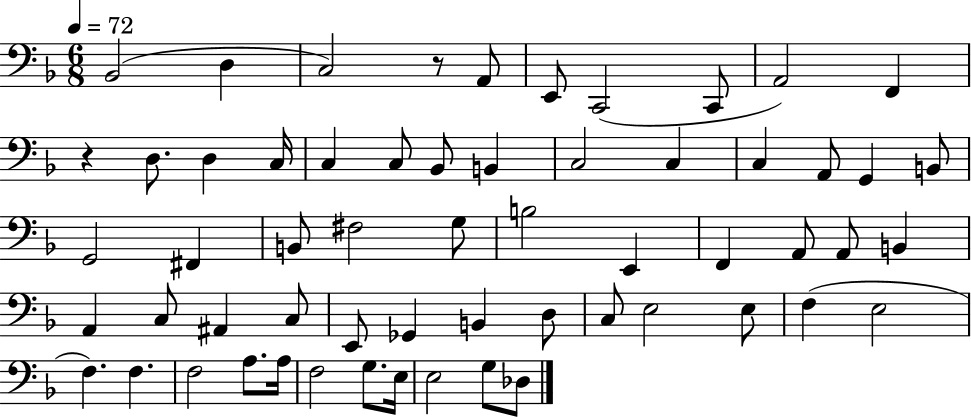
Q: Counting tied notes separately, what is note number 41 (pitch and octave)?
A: D3